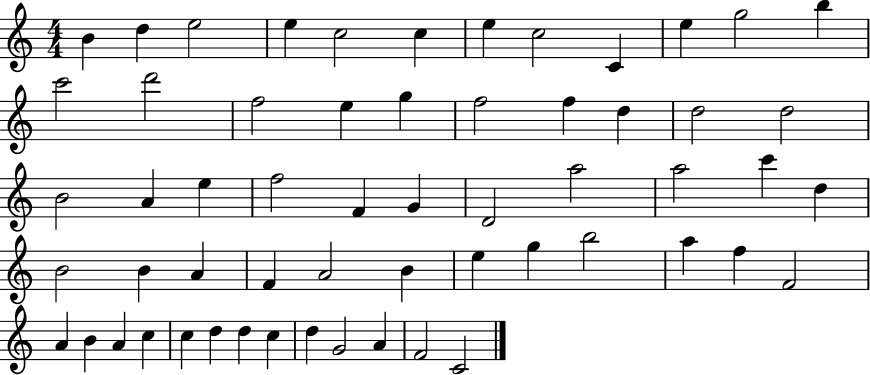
{
  \clef treble
  \numericTimeSignature
  \time 4/4
  \key c \major
  b'4 d''4 e''2 | e''4 c''2 c''4 | e''4 c''2 c'4 | e''4 g''2 b''4 | \break c'''2 d'''2 | f''2 e''4 g''4 | f''2 f''4 d''4 | d''2 d''2 | \break b'2 a'4 e''4 | f''2 f'4 g'4 | d'2 a''2 | a''2 c'''4 d''4 | \break b'2 b'4 a'4 | f'4 a'2 b'4 | e''4 g''4 b''2 | a''4 f''4 f'2 | \break a'4 b'4 a'4 c''4 | c''4 d''4 d''4 c''4 | d''4 g'2 a'4 | f'2 c'2 | \break \bar "|."
}